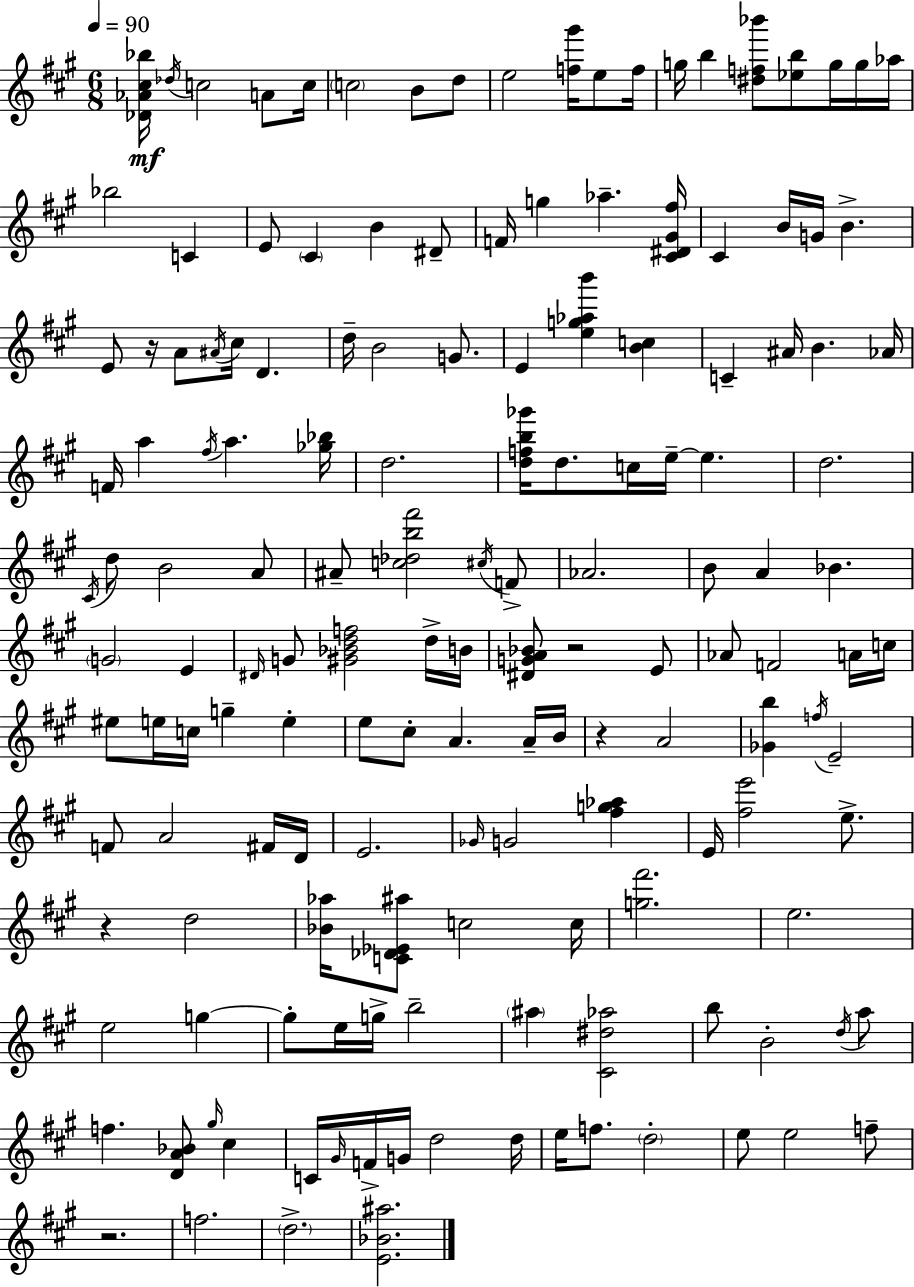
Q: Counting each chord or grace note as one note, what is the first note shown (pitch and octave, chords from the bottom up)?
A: [Db4,Ab4,C#5,Bb5]